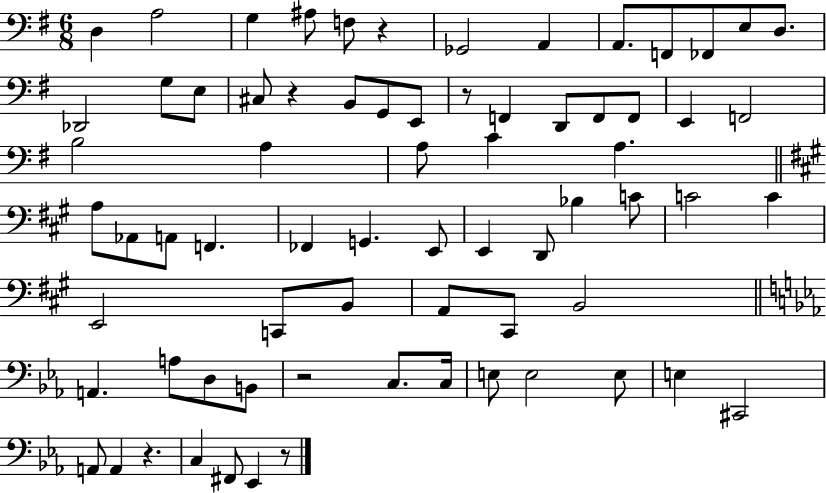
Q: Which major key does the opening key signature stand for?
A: G major